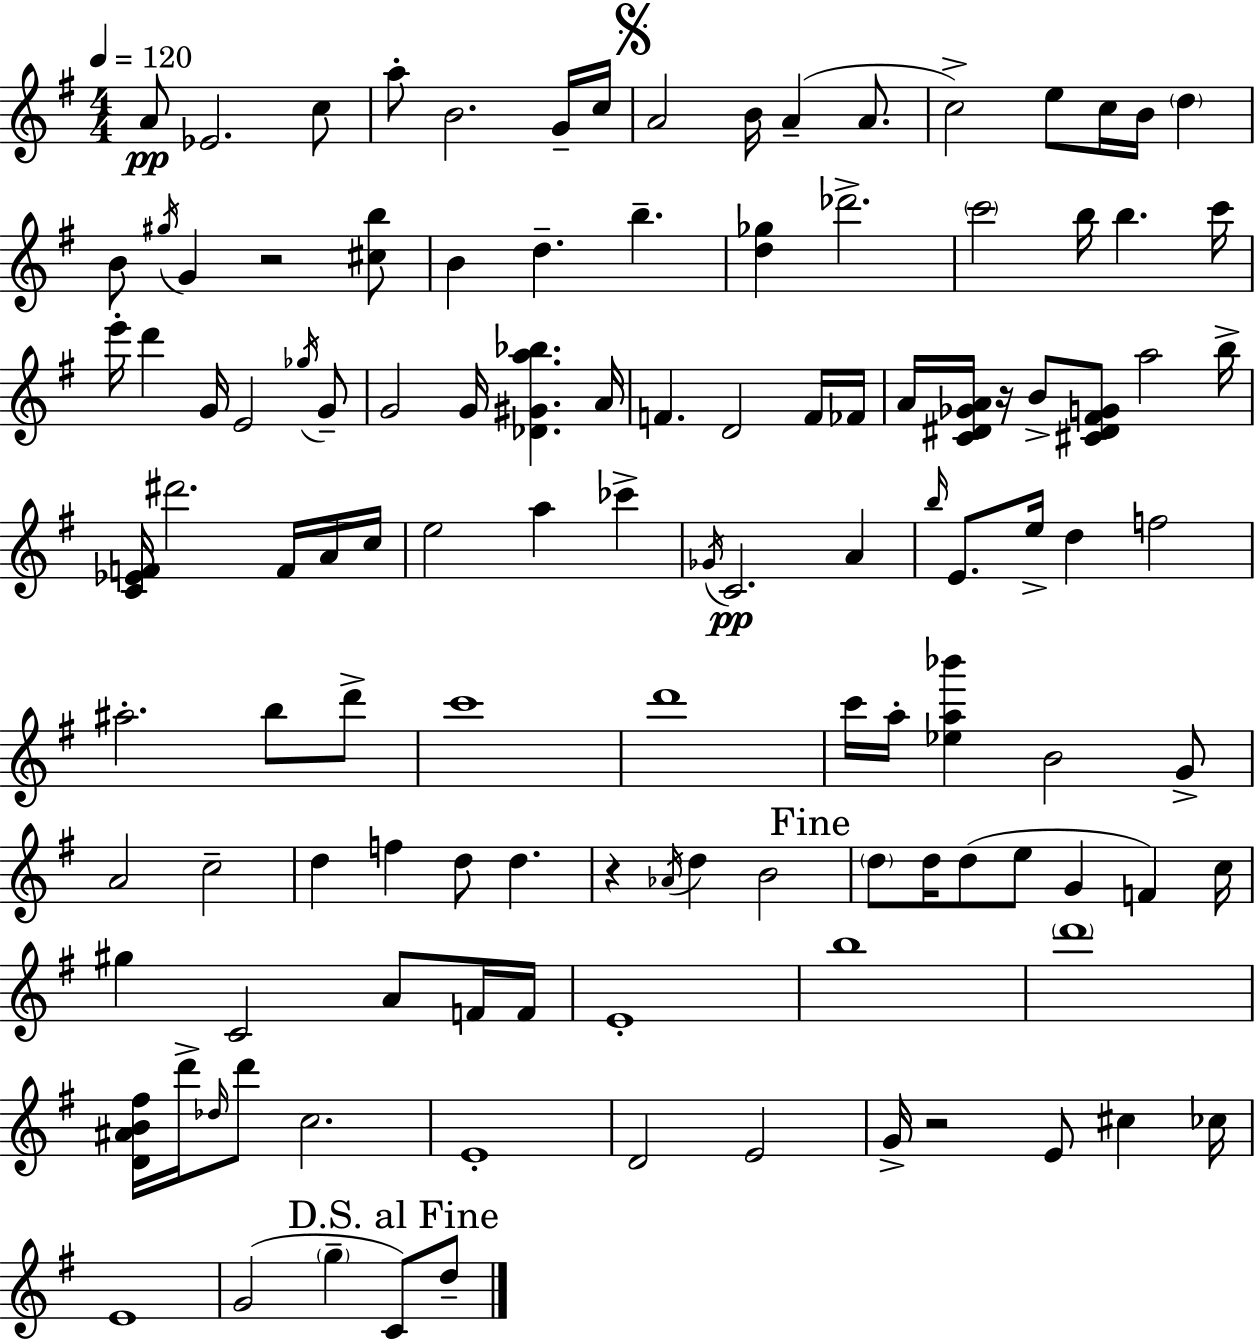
{
  \clef treble
  \numericTimeSignature
  \time 4/4
  \key g \major
  \tempo 4 = 120
  a'8\pp ees'2. c''8 | a''8-. b'2. g'16-- c''16 | \mark \markup { \musicglyph "scripts.segno" } a'2 b'16 a'4--( a'8. | c''2->) e''8 c''16 b'16 \parenthesize d''4 | \break b'8 \acciaccatura { gis''16 } g'4 r2 <cis'' b''>8 | b'4 d''4.-- b''4.-- | <d'' ges''>4 des'''2.-> | \parenthesize c'''2 b''16 b''4. c'''16 | \break e'''16-. d'''4 g'16 e'2 \acciaccatura { ges''16 } g'8-- | g'2 g'16 <des' gis' a'' bes''>4. a'16 | f'4. d'2 f'16 fes'16 | a'16 <c' dis' ges' a'>16 r16 b'8-> <cis' dis' fis' g'>8 a''2 b''16-> | \break <c' ees' f'>16 dis'''2. f'16 a'16 c''16 | e''2 a''4 ces'''4-> | \acciaccatura { ges'16 } c'2.\pp a'4 | \grace { b''16 } e'8. e''16-> d''4 f''2 | \break ais''2.-. b''8 d'''8-> | c'''1 | d'''1 | c'''16 a''16-. <ees'' a'' bes'''>4 b'2 g'8-> | \break a'2 c''2-- | d''4 f''4 d''8 d''4. | r4 \acciaccatura { aes'16 } d''4 b'2 | \once \override Score.RehearsalMark.break-visibility = #begin-of-line-invisible \once \override Score.RehearsalMark.self-alignment-X = #RIGHT \mark "Fine" \parenthesize d''8 d''16 d''8( e''8 g'4 f'4) c''16 | \break gis''4 c'2 a'8 f'16 f'16 | e'1-. | b''1 | \parenthesize d'''1 | \break <d' ais' b' fis''>16 d'''16-> \grace { des''16 } d'''8 c''2. | e'1-. | d'2 e'2 | g'16-> r2 e'8 cis''4 ces''16 | \break e'1 | g'2( \parenthesize g''4-- c'8) d''8-- | \once \override Score.RehearsalMark.break-visibility = #begin-of-line-invisible \once \override Score.RehearsalMark.self-alignment-X = #RIGHT \mark "D.S. al Fine" \bar "|."
}